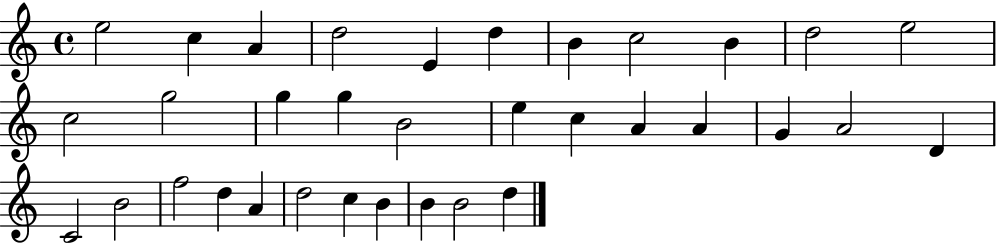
{
  \clef treble
  \time 4/4
  \defaultTimeSignature
  \key c \major
  e''2 c''4 a'4 | d''2 e'4 d''4 | b'4 c''2 b'4 | d''2 e''2 | \break c''2 g''2 | g''4 g''4 b'2 | e''4 c''4 a'4 a'4 | g'4 a'2 d'4 | \break c'2 b'2 | f''2 d''4 a'4 | d''2 c''4 b'4 | b'4 b'2 d''4 | \break \bar "|."
}